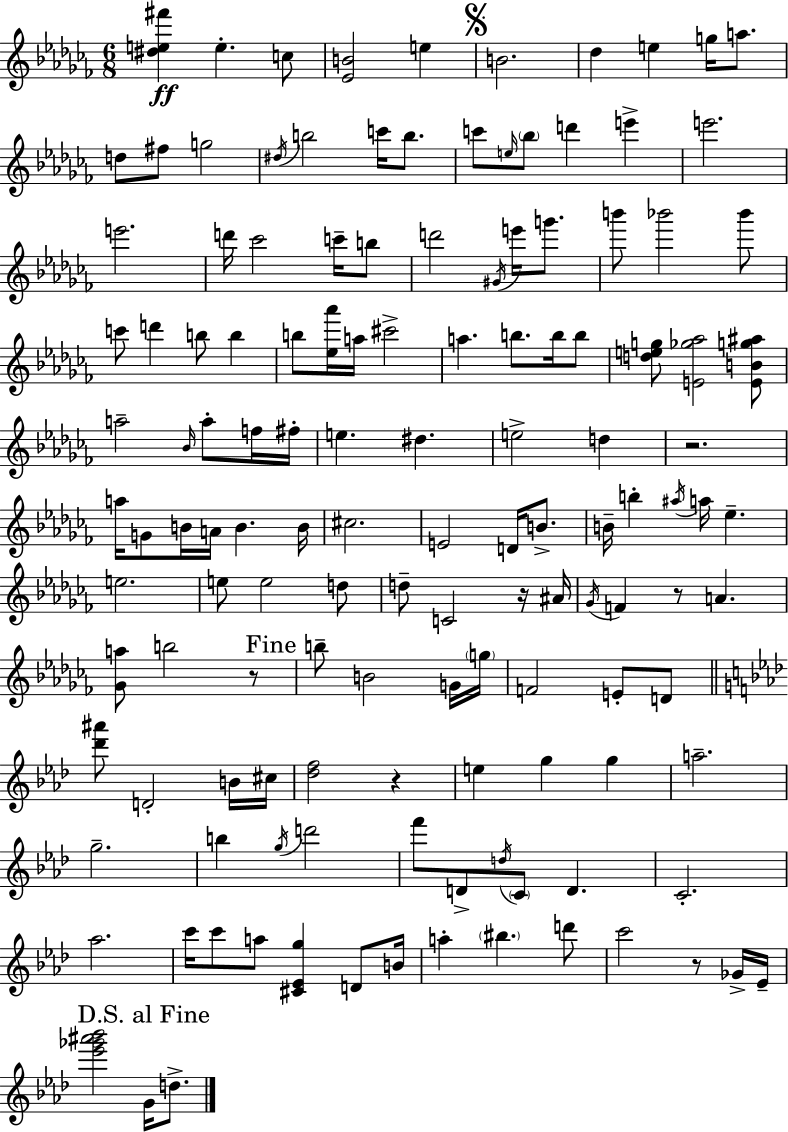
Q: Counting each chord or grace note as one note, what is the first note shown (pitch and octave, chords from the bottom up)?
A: [D#5,E5,F#6]